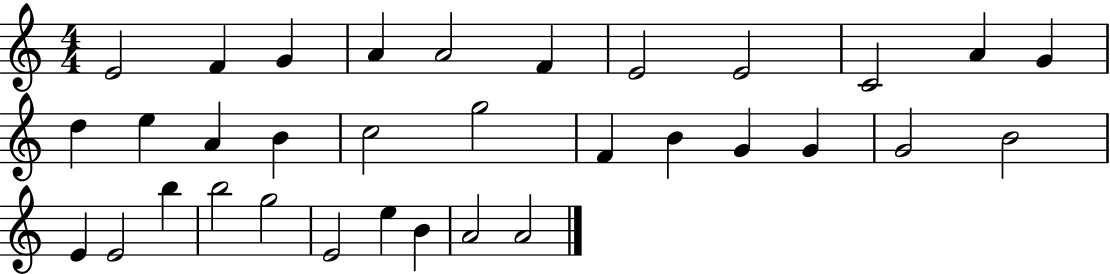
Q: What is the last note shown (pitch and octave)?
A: A4